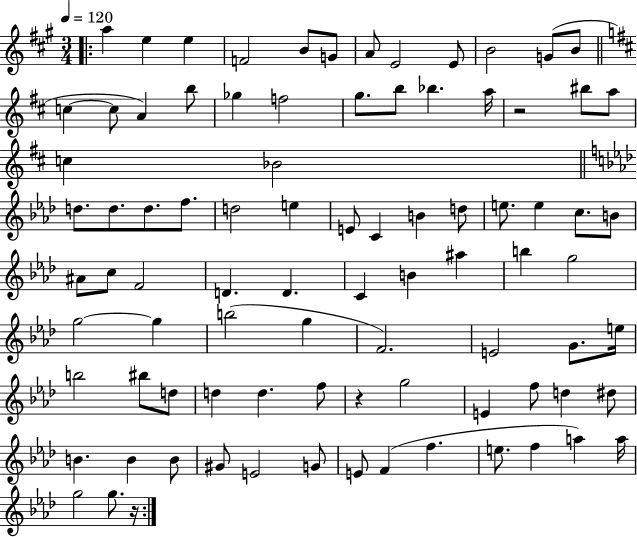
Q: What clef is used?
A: treble